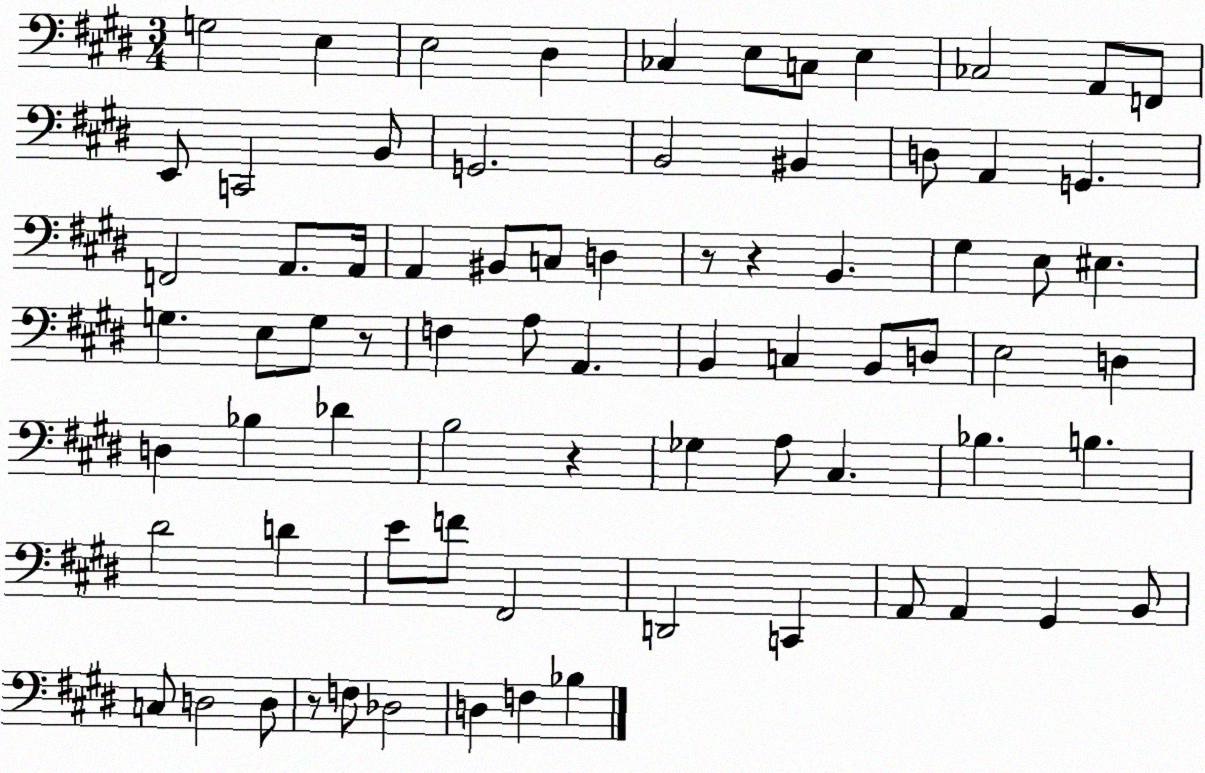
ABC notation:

X:1
T:
M:3/4
L:1/8
K:E clef=bass
=G,4 E,2 | E,4 D,2 | _C,2 E, =C, E,2 | _C,4 A,, =F,, |
E,, =C,,4 B,, | =G,,6 | B,,4 ^B,,2 | =D, A,,2 =G,,3 |
=F,,4 A,,3/2 A,,/2 | A,,2 ^B,, =C, =D,2 | z z2 B,,3 | G,2 E, ^E,3 |
=G,3 E, =G, z | =F,2 A, A,,3 | B,,2 =C,2 B,, =D, | E,4 =D,2 |
=D,2 _B,2 _D2 | B,4 z2 | _G,2 A, C,3 | _B,3 =B,3 |
D4 =D2 | E =F ^F,,4 | =D,,4 =C,,2 | A,, A,,2 G,,2 B,, |
=C, =D,4 =D, | z =F, _D,4 | =D,2 =F,2 _B,2 |]